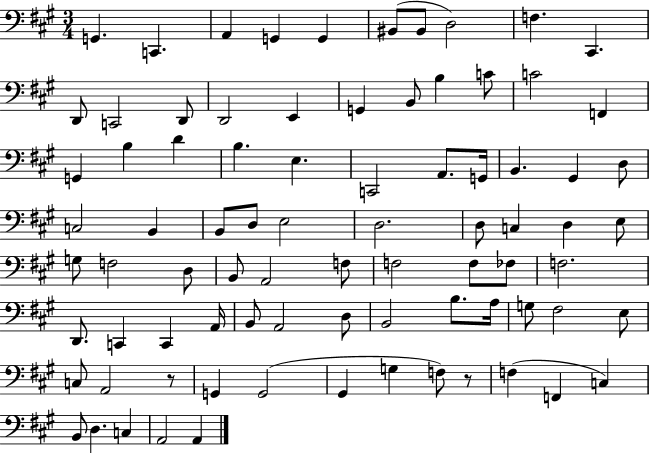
G2/q. C2/q. A2/q G2/q G2/q B#2/e B#2/e D3/h F3/q. C#2/q. D2/e C2/h D2/e D2/h E2/q G2/q B2/e B3/q C4/e C4/h F2/q G2/q B3/q D4/q B3/q. E3/q. C2/h A2/e. G2/s B2/q. G#2/q D3/e C3/h B2/q B2/e D3/e E3/h D3/h. D3/e C3/q D3/q E3/e G3/e F3/h D3/e B2/e A2/h F3/e F3/h F3/e Fb3/e F3/h. D2/e. C2/q C2/q A2/s B2/e A2/h D3/e B2/h B3/e. A3/s G3/e F#3/h E3/e C3/e A2/h R/e G2/q G2/h G#2/q G3/q F3/e R/e F3/q F2/q C3/q B2/e D3/q. C3/q A2/h A2/q